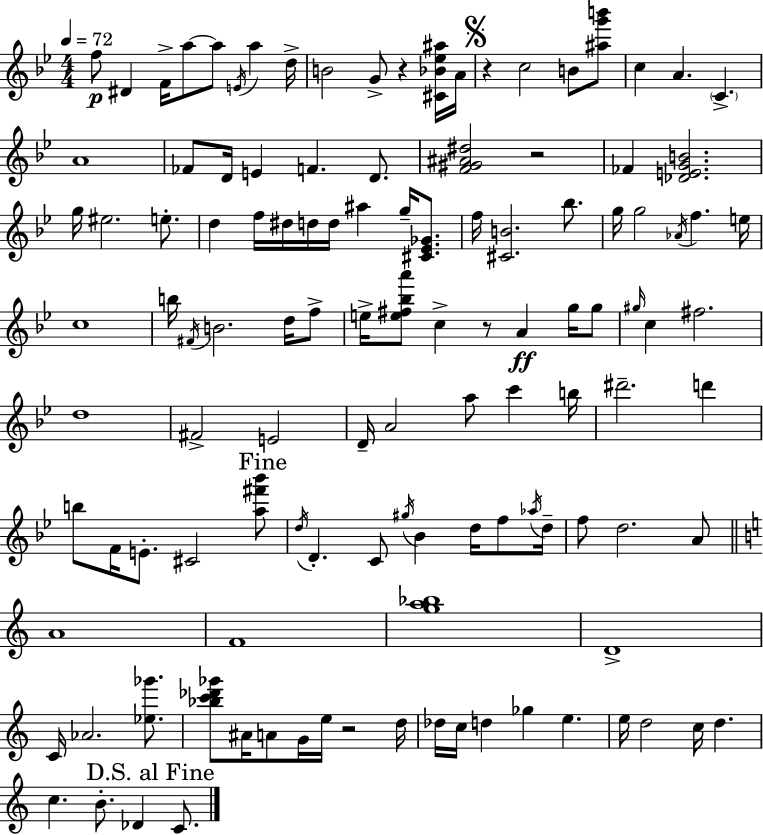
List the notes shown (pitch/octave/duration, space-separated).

F5/e D#4/q F4/s A5/e A5/e {E4/s} A5/q D5/s B4/h G4/e R/q [C#4,Bb4,Eb5,A#5]/s A4/s R/q C5/h B4/e [A#5,G6,B6]/e C5/q A4/q. C4/q. A4/w Fb4/e D4/s E4/q F4/q. D4/e. [F4,G#4,A#4,D#5]/h R/h Fb4/q [Db4,E4,G4,B4]/h. G5/s E#5/h. E5/e. D5/q F5/s D#5/s D5/s D5/s A#5/q G5/s [C#4,Eb4,Gb4]/e. F5/s [C#4,B4]/h. Bb5/e. G5/s G5/h {Ab4/s} F5/q. E5/s C5/w B5/s {F#4/s} B4/h. D5/s F5/e E5/s [E5,F#5,Bb5,A6]/e C5/q R/e A4/q G5/s G5/e {G#5/s} C5/q F#5/h. D5/w F#4/h E4/h D4/s A4/h A5/e C6/q B5/s D#6/h. D6/q B5/e F4/s E4/e. C#4/h [A5,F#6,Bb6]/e {D5/s} D4/q. C4/e {G#5/s} Bb4/q D5/s F5/e {Ab5/s} D5/s F5/e D5/h. A4/e A4/w F4/w [G5,A5,Bb5]/w D4/w C4/s Ab4/h. [Eb5,Gb6]/e. [Bb5,C6,Db6,Gb6]/e A#4/s A4/e G4/s E5/s R/h D5/s Db5/s C5/s D5/q Gb5/q E5/q. E5/s D5/h C5/s D5/q. C5/q. B4/e. Db4/q C4/e.